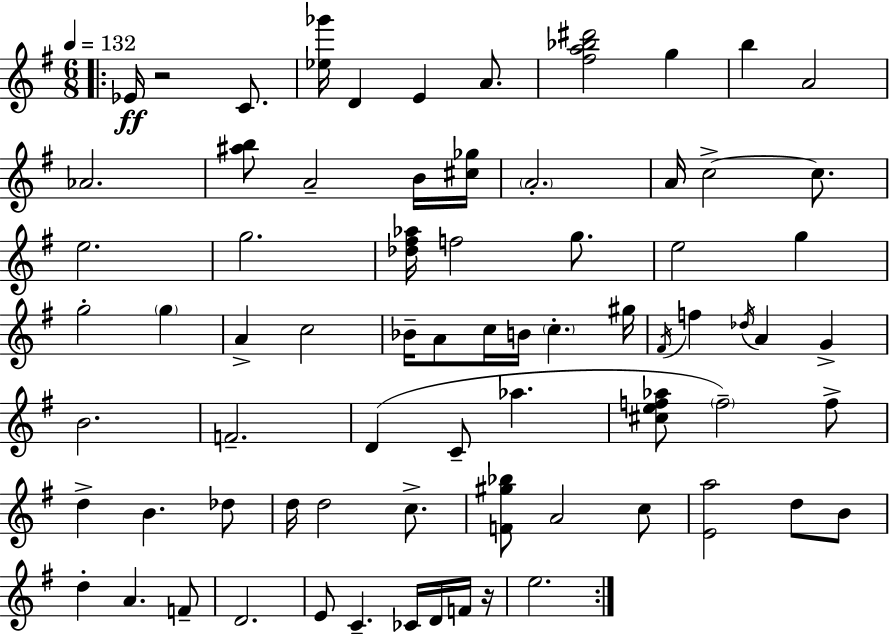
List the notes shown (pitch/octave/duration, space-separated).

Eb4/s R/h C4/e. [Eb5,Gb6]/s D4/q E4/q A4/e. [F#5,A5,Bb5,D#6]/h G5/q B5/q A4/h Ab4/h. [A#5,B5]/e A4/h B4/s [C#5,Gb5]/s A4/h. A4/s C5/h C5/e. E5/h. G5/h. [Db5,F#5,Ab5]/s F5/h G5/e. E5/h G5/q G5/h G5/q A4/q C5/h Bb4/s A4/e C5/s B4/s C5/q. G#5/s {F#4/s} F5/q {Db5/s} A4/q G4/q B4/h. F4/h. D4/q C4/e Ab5/q. [C#5,E5,F5,Ab5]/e F5/h F5/e D5/q B4/q. Db5/e D5/s D5/h C5/e. [F4,G#5,Bb5]/e A4/h C5/e [E4,A5]/h D5/e B4/e D5/q A4/q. F4/e D4/h. E4/e C4/q. Cb4/s D4/s F4/s R/s E5/h.